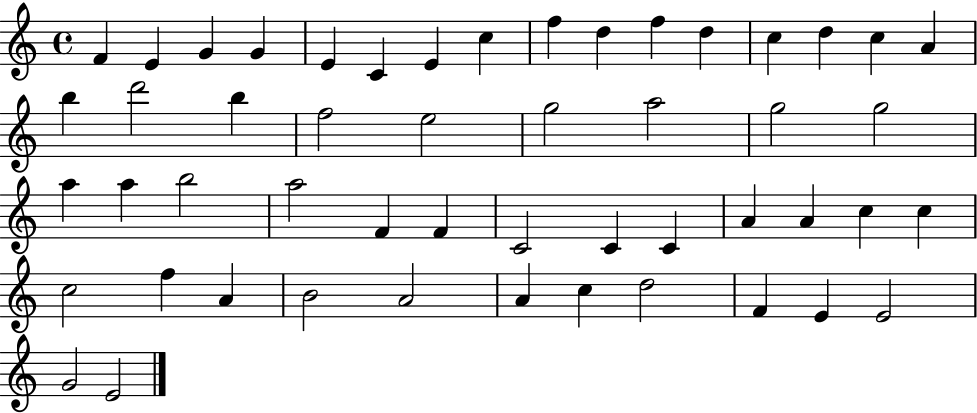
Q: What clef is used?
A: treble